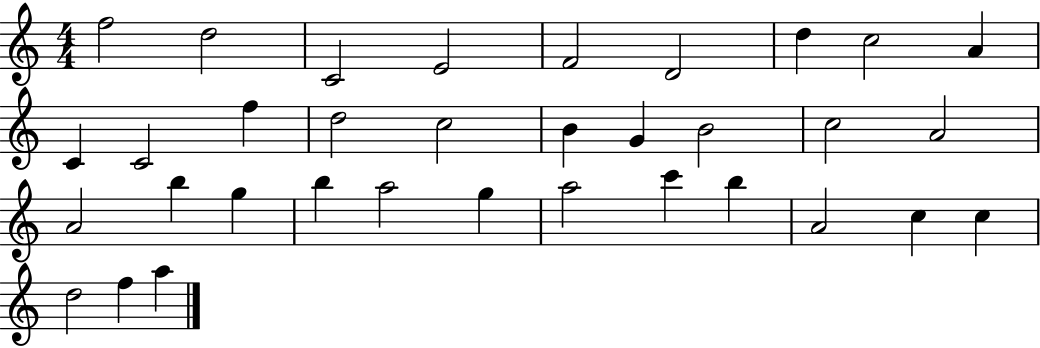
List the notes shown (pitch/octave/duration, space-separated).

F5/h D5/h C4/h E4/h F4/h D4/h D5/q C5/h A4/q C4/q C4/h F5/q D5/h C5/h B4/q G4/q B4/h C5/h A4/h A4/h B5/q G5/q B5/q A5/h G5/q A5/h C6/q B5/q A4/h C5/q C5/q D5/h F5/q A5/q